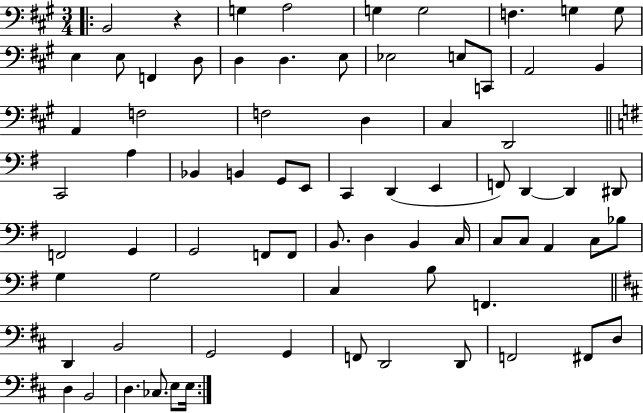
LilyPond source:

{
  \clef bass
  \numericTimeSignature
  \time 3/4
  \key a \major
  \repeat volta 2 { \bar ".|:" b,2 r4 | g4 a2 | g4 g2 | f4. g4 g8 | \break e4 e8 f,4 d8 | d4 d4. e8 | ees2 e8 c,8 | a,2 b,4 | \break a,4 f2 | f2 d4 | cis4 d,2 | \bar "||" \break \key e \minor c,2 a4 | bes,4 b,4 g,8 e,8 | c,4 d,4( e,4 | f,8) d,4~ d,4 dis,8 | \break f,2 g,4 | g,2 f,8 f,8 | b,8. d4 b,4 c16 | c8 c8 a,4 c8 bes8 | \break g4 g2 | c4 b8 f,4. | \bar "||" \break \key d \major d,4 b,2 | g,2 g,4 | f,8 d,2 d,8 | f,2 fis,8 d8 | \break d4 b,2 | d4. ces8. e8 e16 | }
}